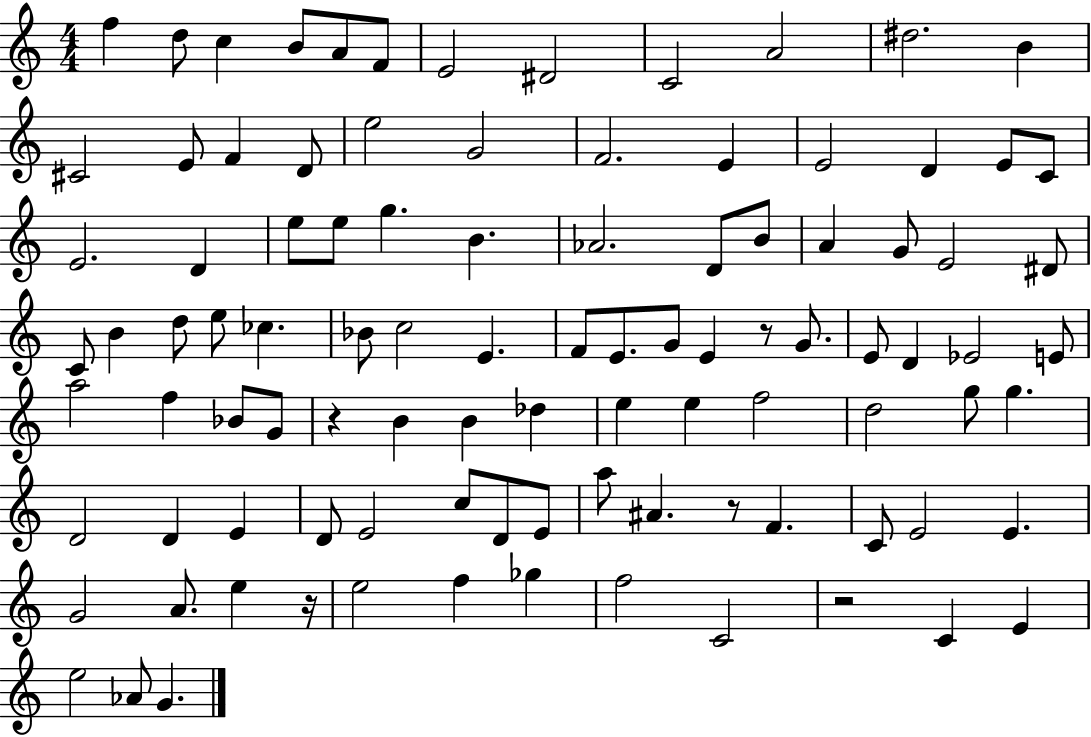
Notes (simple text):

F5/q D5/e C5/q B4/e A4/e F4/e E4/h D#4/h C4/h A4/h D#5/h. B4/q C#4/h E4/e F4/q D4/e E5/h G4/h F4/h. E4/q E4/h D4/q E4/e C4/e E4/h. D4/q E5/e E5/e G5/q. B4/q. Ab4/h. D4/e B4/e A4/q G4/e E4/h D#4/e C4/e B4/q D5/e E5/e Cb5/q. Bb4/e C5/h E4/q. F4/e E4/e. G4/e E4/q R/e G4/e. E4/e D4/q Eb4/h E4/e A5/h F5/q Bb4/e G4/e R/q B4/q B4/q Db5/q E5/q E5/q F5/h D5/h G5/e G5/q. D4/h D4/q E4/q D4/e E4/h C5/e D4/e E4/e A5/e A#4/q. R/e F4/q. C4/e E4/h E4/q. G4/h A4/e. E5/q R/s E5/h F5/q Gb5/q F5/h C4/h R/h C4/q E4/q E5/h Ab4/e G4/q.